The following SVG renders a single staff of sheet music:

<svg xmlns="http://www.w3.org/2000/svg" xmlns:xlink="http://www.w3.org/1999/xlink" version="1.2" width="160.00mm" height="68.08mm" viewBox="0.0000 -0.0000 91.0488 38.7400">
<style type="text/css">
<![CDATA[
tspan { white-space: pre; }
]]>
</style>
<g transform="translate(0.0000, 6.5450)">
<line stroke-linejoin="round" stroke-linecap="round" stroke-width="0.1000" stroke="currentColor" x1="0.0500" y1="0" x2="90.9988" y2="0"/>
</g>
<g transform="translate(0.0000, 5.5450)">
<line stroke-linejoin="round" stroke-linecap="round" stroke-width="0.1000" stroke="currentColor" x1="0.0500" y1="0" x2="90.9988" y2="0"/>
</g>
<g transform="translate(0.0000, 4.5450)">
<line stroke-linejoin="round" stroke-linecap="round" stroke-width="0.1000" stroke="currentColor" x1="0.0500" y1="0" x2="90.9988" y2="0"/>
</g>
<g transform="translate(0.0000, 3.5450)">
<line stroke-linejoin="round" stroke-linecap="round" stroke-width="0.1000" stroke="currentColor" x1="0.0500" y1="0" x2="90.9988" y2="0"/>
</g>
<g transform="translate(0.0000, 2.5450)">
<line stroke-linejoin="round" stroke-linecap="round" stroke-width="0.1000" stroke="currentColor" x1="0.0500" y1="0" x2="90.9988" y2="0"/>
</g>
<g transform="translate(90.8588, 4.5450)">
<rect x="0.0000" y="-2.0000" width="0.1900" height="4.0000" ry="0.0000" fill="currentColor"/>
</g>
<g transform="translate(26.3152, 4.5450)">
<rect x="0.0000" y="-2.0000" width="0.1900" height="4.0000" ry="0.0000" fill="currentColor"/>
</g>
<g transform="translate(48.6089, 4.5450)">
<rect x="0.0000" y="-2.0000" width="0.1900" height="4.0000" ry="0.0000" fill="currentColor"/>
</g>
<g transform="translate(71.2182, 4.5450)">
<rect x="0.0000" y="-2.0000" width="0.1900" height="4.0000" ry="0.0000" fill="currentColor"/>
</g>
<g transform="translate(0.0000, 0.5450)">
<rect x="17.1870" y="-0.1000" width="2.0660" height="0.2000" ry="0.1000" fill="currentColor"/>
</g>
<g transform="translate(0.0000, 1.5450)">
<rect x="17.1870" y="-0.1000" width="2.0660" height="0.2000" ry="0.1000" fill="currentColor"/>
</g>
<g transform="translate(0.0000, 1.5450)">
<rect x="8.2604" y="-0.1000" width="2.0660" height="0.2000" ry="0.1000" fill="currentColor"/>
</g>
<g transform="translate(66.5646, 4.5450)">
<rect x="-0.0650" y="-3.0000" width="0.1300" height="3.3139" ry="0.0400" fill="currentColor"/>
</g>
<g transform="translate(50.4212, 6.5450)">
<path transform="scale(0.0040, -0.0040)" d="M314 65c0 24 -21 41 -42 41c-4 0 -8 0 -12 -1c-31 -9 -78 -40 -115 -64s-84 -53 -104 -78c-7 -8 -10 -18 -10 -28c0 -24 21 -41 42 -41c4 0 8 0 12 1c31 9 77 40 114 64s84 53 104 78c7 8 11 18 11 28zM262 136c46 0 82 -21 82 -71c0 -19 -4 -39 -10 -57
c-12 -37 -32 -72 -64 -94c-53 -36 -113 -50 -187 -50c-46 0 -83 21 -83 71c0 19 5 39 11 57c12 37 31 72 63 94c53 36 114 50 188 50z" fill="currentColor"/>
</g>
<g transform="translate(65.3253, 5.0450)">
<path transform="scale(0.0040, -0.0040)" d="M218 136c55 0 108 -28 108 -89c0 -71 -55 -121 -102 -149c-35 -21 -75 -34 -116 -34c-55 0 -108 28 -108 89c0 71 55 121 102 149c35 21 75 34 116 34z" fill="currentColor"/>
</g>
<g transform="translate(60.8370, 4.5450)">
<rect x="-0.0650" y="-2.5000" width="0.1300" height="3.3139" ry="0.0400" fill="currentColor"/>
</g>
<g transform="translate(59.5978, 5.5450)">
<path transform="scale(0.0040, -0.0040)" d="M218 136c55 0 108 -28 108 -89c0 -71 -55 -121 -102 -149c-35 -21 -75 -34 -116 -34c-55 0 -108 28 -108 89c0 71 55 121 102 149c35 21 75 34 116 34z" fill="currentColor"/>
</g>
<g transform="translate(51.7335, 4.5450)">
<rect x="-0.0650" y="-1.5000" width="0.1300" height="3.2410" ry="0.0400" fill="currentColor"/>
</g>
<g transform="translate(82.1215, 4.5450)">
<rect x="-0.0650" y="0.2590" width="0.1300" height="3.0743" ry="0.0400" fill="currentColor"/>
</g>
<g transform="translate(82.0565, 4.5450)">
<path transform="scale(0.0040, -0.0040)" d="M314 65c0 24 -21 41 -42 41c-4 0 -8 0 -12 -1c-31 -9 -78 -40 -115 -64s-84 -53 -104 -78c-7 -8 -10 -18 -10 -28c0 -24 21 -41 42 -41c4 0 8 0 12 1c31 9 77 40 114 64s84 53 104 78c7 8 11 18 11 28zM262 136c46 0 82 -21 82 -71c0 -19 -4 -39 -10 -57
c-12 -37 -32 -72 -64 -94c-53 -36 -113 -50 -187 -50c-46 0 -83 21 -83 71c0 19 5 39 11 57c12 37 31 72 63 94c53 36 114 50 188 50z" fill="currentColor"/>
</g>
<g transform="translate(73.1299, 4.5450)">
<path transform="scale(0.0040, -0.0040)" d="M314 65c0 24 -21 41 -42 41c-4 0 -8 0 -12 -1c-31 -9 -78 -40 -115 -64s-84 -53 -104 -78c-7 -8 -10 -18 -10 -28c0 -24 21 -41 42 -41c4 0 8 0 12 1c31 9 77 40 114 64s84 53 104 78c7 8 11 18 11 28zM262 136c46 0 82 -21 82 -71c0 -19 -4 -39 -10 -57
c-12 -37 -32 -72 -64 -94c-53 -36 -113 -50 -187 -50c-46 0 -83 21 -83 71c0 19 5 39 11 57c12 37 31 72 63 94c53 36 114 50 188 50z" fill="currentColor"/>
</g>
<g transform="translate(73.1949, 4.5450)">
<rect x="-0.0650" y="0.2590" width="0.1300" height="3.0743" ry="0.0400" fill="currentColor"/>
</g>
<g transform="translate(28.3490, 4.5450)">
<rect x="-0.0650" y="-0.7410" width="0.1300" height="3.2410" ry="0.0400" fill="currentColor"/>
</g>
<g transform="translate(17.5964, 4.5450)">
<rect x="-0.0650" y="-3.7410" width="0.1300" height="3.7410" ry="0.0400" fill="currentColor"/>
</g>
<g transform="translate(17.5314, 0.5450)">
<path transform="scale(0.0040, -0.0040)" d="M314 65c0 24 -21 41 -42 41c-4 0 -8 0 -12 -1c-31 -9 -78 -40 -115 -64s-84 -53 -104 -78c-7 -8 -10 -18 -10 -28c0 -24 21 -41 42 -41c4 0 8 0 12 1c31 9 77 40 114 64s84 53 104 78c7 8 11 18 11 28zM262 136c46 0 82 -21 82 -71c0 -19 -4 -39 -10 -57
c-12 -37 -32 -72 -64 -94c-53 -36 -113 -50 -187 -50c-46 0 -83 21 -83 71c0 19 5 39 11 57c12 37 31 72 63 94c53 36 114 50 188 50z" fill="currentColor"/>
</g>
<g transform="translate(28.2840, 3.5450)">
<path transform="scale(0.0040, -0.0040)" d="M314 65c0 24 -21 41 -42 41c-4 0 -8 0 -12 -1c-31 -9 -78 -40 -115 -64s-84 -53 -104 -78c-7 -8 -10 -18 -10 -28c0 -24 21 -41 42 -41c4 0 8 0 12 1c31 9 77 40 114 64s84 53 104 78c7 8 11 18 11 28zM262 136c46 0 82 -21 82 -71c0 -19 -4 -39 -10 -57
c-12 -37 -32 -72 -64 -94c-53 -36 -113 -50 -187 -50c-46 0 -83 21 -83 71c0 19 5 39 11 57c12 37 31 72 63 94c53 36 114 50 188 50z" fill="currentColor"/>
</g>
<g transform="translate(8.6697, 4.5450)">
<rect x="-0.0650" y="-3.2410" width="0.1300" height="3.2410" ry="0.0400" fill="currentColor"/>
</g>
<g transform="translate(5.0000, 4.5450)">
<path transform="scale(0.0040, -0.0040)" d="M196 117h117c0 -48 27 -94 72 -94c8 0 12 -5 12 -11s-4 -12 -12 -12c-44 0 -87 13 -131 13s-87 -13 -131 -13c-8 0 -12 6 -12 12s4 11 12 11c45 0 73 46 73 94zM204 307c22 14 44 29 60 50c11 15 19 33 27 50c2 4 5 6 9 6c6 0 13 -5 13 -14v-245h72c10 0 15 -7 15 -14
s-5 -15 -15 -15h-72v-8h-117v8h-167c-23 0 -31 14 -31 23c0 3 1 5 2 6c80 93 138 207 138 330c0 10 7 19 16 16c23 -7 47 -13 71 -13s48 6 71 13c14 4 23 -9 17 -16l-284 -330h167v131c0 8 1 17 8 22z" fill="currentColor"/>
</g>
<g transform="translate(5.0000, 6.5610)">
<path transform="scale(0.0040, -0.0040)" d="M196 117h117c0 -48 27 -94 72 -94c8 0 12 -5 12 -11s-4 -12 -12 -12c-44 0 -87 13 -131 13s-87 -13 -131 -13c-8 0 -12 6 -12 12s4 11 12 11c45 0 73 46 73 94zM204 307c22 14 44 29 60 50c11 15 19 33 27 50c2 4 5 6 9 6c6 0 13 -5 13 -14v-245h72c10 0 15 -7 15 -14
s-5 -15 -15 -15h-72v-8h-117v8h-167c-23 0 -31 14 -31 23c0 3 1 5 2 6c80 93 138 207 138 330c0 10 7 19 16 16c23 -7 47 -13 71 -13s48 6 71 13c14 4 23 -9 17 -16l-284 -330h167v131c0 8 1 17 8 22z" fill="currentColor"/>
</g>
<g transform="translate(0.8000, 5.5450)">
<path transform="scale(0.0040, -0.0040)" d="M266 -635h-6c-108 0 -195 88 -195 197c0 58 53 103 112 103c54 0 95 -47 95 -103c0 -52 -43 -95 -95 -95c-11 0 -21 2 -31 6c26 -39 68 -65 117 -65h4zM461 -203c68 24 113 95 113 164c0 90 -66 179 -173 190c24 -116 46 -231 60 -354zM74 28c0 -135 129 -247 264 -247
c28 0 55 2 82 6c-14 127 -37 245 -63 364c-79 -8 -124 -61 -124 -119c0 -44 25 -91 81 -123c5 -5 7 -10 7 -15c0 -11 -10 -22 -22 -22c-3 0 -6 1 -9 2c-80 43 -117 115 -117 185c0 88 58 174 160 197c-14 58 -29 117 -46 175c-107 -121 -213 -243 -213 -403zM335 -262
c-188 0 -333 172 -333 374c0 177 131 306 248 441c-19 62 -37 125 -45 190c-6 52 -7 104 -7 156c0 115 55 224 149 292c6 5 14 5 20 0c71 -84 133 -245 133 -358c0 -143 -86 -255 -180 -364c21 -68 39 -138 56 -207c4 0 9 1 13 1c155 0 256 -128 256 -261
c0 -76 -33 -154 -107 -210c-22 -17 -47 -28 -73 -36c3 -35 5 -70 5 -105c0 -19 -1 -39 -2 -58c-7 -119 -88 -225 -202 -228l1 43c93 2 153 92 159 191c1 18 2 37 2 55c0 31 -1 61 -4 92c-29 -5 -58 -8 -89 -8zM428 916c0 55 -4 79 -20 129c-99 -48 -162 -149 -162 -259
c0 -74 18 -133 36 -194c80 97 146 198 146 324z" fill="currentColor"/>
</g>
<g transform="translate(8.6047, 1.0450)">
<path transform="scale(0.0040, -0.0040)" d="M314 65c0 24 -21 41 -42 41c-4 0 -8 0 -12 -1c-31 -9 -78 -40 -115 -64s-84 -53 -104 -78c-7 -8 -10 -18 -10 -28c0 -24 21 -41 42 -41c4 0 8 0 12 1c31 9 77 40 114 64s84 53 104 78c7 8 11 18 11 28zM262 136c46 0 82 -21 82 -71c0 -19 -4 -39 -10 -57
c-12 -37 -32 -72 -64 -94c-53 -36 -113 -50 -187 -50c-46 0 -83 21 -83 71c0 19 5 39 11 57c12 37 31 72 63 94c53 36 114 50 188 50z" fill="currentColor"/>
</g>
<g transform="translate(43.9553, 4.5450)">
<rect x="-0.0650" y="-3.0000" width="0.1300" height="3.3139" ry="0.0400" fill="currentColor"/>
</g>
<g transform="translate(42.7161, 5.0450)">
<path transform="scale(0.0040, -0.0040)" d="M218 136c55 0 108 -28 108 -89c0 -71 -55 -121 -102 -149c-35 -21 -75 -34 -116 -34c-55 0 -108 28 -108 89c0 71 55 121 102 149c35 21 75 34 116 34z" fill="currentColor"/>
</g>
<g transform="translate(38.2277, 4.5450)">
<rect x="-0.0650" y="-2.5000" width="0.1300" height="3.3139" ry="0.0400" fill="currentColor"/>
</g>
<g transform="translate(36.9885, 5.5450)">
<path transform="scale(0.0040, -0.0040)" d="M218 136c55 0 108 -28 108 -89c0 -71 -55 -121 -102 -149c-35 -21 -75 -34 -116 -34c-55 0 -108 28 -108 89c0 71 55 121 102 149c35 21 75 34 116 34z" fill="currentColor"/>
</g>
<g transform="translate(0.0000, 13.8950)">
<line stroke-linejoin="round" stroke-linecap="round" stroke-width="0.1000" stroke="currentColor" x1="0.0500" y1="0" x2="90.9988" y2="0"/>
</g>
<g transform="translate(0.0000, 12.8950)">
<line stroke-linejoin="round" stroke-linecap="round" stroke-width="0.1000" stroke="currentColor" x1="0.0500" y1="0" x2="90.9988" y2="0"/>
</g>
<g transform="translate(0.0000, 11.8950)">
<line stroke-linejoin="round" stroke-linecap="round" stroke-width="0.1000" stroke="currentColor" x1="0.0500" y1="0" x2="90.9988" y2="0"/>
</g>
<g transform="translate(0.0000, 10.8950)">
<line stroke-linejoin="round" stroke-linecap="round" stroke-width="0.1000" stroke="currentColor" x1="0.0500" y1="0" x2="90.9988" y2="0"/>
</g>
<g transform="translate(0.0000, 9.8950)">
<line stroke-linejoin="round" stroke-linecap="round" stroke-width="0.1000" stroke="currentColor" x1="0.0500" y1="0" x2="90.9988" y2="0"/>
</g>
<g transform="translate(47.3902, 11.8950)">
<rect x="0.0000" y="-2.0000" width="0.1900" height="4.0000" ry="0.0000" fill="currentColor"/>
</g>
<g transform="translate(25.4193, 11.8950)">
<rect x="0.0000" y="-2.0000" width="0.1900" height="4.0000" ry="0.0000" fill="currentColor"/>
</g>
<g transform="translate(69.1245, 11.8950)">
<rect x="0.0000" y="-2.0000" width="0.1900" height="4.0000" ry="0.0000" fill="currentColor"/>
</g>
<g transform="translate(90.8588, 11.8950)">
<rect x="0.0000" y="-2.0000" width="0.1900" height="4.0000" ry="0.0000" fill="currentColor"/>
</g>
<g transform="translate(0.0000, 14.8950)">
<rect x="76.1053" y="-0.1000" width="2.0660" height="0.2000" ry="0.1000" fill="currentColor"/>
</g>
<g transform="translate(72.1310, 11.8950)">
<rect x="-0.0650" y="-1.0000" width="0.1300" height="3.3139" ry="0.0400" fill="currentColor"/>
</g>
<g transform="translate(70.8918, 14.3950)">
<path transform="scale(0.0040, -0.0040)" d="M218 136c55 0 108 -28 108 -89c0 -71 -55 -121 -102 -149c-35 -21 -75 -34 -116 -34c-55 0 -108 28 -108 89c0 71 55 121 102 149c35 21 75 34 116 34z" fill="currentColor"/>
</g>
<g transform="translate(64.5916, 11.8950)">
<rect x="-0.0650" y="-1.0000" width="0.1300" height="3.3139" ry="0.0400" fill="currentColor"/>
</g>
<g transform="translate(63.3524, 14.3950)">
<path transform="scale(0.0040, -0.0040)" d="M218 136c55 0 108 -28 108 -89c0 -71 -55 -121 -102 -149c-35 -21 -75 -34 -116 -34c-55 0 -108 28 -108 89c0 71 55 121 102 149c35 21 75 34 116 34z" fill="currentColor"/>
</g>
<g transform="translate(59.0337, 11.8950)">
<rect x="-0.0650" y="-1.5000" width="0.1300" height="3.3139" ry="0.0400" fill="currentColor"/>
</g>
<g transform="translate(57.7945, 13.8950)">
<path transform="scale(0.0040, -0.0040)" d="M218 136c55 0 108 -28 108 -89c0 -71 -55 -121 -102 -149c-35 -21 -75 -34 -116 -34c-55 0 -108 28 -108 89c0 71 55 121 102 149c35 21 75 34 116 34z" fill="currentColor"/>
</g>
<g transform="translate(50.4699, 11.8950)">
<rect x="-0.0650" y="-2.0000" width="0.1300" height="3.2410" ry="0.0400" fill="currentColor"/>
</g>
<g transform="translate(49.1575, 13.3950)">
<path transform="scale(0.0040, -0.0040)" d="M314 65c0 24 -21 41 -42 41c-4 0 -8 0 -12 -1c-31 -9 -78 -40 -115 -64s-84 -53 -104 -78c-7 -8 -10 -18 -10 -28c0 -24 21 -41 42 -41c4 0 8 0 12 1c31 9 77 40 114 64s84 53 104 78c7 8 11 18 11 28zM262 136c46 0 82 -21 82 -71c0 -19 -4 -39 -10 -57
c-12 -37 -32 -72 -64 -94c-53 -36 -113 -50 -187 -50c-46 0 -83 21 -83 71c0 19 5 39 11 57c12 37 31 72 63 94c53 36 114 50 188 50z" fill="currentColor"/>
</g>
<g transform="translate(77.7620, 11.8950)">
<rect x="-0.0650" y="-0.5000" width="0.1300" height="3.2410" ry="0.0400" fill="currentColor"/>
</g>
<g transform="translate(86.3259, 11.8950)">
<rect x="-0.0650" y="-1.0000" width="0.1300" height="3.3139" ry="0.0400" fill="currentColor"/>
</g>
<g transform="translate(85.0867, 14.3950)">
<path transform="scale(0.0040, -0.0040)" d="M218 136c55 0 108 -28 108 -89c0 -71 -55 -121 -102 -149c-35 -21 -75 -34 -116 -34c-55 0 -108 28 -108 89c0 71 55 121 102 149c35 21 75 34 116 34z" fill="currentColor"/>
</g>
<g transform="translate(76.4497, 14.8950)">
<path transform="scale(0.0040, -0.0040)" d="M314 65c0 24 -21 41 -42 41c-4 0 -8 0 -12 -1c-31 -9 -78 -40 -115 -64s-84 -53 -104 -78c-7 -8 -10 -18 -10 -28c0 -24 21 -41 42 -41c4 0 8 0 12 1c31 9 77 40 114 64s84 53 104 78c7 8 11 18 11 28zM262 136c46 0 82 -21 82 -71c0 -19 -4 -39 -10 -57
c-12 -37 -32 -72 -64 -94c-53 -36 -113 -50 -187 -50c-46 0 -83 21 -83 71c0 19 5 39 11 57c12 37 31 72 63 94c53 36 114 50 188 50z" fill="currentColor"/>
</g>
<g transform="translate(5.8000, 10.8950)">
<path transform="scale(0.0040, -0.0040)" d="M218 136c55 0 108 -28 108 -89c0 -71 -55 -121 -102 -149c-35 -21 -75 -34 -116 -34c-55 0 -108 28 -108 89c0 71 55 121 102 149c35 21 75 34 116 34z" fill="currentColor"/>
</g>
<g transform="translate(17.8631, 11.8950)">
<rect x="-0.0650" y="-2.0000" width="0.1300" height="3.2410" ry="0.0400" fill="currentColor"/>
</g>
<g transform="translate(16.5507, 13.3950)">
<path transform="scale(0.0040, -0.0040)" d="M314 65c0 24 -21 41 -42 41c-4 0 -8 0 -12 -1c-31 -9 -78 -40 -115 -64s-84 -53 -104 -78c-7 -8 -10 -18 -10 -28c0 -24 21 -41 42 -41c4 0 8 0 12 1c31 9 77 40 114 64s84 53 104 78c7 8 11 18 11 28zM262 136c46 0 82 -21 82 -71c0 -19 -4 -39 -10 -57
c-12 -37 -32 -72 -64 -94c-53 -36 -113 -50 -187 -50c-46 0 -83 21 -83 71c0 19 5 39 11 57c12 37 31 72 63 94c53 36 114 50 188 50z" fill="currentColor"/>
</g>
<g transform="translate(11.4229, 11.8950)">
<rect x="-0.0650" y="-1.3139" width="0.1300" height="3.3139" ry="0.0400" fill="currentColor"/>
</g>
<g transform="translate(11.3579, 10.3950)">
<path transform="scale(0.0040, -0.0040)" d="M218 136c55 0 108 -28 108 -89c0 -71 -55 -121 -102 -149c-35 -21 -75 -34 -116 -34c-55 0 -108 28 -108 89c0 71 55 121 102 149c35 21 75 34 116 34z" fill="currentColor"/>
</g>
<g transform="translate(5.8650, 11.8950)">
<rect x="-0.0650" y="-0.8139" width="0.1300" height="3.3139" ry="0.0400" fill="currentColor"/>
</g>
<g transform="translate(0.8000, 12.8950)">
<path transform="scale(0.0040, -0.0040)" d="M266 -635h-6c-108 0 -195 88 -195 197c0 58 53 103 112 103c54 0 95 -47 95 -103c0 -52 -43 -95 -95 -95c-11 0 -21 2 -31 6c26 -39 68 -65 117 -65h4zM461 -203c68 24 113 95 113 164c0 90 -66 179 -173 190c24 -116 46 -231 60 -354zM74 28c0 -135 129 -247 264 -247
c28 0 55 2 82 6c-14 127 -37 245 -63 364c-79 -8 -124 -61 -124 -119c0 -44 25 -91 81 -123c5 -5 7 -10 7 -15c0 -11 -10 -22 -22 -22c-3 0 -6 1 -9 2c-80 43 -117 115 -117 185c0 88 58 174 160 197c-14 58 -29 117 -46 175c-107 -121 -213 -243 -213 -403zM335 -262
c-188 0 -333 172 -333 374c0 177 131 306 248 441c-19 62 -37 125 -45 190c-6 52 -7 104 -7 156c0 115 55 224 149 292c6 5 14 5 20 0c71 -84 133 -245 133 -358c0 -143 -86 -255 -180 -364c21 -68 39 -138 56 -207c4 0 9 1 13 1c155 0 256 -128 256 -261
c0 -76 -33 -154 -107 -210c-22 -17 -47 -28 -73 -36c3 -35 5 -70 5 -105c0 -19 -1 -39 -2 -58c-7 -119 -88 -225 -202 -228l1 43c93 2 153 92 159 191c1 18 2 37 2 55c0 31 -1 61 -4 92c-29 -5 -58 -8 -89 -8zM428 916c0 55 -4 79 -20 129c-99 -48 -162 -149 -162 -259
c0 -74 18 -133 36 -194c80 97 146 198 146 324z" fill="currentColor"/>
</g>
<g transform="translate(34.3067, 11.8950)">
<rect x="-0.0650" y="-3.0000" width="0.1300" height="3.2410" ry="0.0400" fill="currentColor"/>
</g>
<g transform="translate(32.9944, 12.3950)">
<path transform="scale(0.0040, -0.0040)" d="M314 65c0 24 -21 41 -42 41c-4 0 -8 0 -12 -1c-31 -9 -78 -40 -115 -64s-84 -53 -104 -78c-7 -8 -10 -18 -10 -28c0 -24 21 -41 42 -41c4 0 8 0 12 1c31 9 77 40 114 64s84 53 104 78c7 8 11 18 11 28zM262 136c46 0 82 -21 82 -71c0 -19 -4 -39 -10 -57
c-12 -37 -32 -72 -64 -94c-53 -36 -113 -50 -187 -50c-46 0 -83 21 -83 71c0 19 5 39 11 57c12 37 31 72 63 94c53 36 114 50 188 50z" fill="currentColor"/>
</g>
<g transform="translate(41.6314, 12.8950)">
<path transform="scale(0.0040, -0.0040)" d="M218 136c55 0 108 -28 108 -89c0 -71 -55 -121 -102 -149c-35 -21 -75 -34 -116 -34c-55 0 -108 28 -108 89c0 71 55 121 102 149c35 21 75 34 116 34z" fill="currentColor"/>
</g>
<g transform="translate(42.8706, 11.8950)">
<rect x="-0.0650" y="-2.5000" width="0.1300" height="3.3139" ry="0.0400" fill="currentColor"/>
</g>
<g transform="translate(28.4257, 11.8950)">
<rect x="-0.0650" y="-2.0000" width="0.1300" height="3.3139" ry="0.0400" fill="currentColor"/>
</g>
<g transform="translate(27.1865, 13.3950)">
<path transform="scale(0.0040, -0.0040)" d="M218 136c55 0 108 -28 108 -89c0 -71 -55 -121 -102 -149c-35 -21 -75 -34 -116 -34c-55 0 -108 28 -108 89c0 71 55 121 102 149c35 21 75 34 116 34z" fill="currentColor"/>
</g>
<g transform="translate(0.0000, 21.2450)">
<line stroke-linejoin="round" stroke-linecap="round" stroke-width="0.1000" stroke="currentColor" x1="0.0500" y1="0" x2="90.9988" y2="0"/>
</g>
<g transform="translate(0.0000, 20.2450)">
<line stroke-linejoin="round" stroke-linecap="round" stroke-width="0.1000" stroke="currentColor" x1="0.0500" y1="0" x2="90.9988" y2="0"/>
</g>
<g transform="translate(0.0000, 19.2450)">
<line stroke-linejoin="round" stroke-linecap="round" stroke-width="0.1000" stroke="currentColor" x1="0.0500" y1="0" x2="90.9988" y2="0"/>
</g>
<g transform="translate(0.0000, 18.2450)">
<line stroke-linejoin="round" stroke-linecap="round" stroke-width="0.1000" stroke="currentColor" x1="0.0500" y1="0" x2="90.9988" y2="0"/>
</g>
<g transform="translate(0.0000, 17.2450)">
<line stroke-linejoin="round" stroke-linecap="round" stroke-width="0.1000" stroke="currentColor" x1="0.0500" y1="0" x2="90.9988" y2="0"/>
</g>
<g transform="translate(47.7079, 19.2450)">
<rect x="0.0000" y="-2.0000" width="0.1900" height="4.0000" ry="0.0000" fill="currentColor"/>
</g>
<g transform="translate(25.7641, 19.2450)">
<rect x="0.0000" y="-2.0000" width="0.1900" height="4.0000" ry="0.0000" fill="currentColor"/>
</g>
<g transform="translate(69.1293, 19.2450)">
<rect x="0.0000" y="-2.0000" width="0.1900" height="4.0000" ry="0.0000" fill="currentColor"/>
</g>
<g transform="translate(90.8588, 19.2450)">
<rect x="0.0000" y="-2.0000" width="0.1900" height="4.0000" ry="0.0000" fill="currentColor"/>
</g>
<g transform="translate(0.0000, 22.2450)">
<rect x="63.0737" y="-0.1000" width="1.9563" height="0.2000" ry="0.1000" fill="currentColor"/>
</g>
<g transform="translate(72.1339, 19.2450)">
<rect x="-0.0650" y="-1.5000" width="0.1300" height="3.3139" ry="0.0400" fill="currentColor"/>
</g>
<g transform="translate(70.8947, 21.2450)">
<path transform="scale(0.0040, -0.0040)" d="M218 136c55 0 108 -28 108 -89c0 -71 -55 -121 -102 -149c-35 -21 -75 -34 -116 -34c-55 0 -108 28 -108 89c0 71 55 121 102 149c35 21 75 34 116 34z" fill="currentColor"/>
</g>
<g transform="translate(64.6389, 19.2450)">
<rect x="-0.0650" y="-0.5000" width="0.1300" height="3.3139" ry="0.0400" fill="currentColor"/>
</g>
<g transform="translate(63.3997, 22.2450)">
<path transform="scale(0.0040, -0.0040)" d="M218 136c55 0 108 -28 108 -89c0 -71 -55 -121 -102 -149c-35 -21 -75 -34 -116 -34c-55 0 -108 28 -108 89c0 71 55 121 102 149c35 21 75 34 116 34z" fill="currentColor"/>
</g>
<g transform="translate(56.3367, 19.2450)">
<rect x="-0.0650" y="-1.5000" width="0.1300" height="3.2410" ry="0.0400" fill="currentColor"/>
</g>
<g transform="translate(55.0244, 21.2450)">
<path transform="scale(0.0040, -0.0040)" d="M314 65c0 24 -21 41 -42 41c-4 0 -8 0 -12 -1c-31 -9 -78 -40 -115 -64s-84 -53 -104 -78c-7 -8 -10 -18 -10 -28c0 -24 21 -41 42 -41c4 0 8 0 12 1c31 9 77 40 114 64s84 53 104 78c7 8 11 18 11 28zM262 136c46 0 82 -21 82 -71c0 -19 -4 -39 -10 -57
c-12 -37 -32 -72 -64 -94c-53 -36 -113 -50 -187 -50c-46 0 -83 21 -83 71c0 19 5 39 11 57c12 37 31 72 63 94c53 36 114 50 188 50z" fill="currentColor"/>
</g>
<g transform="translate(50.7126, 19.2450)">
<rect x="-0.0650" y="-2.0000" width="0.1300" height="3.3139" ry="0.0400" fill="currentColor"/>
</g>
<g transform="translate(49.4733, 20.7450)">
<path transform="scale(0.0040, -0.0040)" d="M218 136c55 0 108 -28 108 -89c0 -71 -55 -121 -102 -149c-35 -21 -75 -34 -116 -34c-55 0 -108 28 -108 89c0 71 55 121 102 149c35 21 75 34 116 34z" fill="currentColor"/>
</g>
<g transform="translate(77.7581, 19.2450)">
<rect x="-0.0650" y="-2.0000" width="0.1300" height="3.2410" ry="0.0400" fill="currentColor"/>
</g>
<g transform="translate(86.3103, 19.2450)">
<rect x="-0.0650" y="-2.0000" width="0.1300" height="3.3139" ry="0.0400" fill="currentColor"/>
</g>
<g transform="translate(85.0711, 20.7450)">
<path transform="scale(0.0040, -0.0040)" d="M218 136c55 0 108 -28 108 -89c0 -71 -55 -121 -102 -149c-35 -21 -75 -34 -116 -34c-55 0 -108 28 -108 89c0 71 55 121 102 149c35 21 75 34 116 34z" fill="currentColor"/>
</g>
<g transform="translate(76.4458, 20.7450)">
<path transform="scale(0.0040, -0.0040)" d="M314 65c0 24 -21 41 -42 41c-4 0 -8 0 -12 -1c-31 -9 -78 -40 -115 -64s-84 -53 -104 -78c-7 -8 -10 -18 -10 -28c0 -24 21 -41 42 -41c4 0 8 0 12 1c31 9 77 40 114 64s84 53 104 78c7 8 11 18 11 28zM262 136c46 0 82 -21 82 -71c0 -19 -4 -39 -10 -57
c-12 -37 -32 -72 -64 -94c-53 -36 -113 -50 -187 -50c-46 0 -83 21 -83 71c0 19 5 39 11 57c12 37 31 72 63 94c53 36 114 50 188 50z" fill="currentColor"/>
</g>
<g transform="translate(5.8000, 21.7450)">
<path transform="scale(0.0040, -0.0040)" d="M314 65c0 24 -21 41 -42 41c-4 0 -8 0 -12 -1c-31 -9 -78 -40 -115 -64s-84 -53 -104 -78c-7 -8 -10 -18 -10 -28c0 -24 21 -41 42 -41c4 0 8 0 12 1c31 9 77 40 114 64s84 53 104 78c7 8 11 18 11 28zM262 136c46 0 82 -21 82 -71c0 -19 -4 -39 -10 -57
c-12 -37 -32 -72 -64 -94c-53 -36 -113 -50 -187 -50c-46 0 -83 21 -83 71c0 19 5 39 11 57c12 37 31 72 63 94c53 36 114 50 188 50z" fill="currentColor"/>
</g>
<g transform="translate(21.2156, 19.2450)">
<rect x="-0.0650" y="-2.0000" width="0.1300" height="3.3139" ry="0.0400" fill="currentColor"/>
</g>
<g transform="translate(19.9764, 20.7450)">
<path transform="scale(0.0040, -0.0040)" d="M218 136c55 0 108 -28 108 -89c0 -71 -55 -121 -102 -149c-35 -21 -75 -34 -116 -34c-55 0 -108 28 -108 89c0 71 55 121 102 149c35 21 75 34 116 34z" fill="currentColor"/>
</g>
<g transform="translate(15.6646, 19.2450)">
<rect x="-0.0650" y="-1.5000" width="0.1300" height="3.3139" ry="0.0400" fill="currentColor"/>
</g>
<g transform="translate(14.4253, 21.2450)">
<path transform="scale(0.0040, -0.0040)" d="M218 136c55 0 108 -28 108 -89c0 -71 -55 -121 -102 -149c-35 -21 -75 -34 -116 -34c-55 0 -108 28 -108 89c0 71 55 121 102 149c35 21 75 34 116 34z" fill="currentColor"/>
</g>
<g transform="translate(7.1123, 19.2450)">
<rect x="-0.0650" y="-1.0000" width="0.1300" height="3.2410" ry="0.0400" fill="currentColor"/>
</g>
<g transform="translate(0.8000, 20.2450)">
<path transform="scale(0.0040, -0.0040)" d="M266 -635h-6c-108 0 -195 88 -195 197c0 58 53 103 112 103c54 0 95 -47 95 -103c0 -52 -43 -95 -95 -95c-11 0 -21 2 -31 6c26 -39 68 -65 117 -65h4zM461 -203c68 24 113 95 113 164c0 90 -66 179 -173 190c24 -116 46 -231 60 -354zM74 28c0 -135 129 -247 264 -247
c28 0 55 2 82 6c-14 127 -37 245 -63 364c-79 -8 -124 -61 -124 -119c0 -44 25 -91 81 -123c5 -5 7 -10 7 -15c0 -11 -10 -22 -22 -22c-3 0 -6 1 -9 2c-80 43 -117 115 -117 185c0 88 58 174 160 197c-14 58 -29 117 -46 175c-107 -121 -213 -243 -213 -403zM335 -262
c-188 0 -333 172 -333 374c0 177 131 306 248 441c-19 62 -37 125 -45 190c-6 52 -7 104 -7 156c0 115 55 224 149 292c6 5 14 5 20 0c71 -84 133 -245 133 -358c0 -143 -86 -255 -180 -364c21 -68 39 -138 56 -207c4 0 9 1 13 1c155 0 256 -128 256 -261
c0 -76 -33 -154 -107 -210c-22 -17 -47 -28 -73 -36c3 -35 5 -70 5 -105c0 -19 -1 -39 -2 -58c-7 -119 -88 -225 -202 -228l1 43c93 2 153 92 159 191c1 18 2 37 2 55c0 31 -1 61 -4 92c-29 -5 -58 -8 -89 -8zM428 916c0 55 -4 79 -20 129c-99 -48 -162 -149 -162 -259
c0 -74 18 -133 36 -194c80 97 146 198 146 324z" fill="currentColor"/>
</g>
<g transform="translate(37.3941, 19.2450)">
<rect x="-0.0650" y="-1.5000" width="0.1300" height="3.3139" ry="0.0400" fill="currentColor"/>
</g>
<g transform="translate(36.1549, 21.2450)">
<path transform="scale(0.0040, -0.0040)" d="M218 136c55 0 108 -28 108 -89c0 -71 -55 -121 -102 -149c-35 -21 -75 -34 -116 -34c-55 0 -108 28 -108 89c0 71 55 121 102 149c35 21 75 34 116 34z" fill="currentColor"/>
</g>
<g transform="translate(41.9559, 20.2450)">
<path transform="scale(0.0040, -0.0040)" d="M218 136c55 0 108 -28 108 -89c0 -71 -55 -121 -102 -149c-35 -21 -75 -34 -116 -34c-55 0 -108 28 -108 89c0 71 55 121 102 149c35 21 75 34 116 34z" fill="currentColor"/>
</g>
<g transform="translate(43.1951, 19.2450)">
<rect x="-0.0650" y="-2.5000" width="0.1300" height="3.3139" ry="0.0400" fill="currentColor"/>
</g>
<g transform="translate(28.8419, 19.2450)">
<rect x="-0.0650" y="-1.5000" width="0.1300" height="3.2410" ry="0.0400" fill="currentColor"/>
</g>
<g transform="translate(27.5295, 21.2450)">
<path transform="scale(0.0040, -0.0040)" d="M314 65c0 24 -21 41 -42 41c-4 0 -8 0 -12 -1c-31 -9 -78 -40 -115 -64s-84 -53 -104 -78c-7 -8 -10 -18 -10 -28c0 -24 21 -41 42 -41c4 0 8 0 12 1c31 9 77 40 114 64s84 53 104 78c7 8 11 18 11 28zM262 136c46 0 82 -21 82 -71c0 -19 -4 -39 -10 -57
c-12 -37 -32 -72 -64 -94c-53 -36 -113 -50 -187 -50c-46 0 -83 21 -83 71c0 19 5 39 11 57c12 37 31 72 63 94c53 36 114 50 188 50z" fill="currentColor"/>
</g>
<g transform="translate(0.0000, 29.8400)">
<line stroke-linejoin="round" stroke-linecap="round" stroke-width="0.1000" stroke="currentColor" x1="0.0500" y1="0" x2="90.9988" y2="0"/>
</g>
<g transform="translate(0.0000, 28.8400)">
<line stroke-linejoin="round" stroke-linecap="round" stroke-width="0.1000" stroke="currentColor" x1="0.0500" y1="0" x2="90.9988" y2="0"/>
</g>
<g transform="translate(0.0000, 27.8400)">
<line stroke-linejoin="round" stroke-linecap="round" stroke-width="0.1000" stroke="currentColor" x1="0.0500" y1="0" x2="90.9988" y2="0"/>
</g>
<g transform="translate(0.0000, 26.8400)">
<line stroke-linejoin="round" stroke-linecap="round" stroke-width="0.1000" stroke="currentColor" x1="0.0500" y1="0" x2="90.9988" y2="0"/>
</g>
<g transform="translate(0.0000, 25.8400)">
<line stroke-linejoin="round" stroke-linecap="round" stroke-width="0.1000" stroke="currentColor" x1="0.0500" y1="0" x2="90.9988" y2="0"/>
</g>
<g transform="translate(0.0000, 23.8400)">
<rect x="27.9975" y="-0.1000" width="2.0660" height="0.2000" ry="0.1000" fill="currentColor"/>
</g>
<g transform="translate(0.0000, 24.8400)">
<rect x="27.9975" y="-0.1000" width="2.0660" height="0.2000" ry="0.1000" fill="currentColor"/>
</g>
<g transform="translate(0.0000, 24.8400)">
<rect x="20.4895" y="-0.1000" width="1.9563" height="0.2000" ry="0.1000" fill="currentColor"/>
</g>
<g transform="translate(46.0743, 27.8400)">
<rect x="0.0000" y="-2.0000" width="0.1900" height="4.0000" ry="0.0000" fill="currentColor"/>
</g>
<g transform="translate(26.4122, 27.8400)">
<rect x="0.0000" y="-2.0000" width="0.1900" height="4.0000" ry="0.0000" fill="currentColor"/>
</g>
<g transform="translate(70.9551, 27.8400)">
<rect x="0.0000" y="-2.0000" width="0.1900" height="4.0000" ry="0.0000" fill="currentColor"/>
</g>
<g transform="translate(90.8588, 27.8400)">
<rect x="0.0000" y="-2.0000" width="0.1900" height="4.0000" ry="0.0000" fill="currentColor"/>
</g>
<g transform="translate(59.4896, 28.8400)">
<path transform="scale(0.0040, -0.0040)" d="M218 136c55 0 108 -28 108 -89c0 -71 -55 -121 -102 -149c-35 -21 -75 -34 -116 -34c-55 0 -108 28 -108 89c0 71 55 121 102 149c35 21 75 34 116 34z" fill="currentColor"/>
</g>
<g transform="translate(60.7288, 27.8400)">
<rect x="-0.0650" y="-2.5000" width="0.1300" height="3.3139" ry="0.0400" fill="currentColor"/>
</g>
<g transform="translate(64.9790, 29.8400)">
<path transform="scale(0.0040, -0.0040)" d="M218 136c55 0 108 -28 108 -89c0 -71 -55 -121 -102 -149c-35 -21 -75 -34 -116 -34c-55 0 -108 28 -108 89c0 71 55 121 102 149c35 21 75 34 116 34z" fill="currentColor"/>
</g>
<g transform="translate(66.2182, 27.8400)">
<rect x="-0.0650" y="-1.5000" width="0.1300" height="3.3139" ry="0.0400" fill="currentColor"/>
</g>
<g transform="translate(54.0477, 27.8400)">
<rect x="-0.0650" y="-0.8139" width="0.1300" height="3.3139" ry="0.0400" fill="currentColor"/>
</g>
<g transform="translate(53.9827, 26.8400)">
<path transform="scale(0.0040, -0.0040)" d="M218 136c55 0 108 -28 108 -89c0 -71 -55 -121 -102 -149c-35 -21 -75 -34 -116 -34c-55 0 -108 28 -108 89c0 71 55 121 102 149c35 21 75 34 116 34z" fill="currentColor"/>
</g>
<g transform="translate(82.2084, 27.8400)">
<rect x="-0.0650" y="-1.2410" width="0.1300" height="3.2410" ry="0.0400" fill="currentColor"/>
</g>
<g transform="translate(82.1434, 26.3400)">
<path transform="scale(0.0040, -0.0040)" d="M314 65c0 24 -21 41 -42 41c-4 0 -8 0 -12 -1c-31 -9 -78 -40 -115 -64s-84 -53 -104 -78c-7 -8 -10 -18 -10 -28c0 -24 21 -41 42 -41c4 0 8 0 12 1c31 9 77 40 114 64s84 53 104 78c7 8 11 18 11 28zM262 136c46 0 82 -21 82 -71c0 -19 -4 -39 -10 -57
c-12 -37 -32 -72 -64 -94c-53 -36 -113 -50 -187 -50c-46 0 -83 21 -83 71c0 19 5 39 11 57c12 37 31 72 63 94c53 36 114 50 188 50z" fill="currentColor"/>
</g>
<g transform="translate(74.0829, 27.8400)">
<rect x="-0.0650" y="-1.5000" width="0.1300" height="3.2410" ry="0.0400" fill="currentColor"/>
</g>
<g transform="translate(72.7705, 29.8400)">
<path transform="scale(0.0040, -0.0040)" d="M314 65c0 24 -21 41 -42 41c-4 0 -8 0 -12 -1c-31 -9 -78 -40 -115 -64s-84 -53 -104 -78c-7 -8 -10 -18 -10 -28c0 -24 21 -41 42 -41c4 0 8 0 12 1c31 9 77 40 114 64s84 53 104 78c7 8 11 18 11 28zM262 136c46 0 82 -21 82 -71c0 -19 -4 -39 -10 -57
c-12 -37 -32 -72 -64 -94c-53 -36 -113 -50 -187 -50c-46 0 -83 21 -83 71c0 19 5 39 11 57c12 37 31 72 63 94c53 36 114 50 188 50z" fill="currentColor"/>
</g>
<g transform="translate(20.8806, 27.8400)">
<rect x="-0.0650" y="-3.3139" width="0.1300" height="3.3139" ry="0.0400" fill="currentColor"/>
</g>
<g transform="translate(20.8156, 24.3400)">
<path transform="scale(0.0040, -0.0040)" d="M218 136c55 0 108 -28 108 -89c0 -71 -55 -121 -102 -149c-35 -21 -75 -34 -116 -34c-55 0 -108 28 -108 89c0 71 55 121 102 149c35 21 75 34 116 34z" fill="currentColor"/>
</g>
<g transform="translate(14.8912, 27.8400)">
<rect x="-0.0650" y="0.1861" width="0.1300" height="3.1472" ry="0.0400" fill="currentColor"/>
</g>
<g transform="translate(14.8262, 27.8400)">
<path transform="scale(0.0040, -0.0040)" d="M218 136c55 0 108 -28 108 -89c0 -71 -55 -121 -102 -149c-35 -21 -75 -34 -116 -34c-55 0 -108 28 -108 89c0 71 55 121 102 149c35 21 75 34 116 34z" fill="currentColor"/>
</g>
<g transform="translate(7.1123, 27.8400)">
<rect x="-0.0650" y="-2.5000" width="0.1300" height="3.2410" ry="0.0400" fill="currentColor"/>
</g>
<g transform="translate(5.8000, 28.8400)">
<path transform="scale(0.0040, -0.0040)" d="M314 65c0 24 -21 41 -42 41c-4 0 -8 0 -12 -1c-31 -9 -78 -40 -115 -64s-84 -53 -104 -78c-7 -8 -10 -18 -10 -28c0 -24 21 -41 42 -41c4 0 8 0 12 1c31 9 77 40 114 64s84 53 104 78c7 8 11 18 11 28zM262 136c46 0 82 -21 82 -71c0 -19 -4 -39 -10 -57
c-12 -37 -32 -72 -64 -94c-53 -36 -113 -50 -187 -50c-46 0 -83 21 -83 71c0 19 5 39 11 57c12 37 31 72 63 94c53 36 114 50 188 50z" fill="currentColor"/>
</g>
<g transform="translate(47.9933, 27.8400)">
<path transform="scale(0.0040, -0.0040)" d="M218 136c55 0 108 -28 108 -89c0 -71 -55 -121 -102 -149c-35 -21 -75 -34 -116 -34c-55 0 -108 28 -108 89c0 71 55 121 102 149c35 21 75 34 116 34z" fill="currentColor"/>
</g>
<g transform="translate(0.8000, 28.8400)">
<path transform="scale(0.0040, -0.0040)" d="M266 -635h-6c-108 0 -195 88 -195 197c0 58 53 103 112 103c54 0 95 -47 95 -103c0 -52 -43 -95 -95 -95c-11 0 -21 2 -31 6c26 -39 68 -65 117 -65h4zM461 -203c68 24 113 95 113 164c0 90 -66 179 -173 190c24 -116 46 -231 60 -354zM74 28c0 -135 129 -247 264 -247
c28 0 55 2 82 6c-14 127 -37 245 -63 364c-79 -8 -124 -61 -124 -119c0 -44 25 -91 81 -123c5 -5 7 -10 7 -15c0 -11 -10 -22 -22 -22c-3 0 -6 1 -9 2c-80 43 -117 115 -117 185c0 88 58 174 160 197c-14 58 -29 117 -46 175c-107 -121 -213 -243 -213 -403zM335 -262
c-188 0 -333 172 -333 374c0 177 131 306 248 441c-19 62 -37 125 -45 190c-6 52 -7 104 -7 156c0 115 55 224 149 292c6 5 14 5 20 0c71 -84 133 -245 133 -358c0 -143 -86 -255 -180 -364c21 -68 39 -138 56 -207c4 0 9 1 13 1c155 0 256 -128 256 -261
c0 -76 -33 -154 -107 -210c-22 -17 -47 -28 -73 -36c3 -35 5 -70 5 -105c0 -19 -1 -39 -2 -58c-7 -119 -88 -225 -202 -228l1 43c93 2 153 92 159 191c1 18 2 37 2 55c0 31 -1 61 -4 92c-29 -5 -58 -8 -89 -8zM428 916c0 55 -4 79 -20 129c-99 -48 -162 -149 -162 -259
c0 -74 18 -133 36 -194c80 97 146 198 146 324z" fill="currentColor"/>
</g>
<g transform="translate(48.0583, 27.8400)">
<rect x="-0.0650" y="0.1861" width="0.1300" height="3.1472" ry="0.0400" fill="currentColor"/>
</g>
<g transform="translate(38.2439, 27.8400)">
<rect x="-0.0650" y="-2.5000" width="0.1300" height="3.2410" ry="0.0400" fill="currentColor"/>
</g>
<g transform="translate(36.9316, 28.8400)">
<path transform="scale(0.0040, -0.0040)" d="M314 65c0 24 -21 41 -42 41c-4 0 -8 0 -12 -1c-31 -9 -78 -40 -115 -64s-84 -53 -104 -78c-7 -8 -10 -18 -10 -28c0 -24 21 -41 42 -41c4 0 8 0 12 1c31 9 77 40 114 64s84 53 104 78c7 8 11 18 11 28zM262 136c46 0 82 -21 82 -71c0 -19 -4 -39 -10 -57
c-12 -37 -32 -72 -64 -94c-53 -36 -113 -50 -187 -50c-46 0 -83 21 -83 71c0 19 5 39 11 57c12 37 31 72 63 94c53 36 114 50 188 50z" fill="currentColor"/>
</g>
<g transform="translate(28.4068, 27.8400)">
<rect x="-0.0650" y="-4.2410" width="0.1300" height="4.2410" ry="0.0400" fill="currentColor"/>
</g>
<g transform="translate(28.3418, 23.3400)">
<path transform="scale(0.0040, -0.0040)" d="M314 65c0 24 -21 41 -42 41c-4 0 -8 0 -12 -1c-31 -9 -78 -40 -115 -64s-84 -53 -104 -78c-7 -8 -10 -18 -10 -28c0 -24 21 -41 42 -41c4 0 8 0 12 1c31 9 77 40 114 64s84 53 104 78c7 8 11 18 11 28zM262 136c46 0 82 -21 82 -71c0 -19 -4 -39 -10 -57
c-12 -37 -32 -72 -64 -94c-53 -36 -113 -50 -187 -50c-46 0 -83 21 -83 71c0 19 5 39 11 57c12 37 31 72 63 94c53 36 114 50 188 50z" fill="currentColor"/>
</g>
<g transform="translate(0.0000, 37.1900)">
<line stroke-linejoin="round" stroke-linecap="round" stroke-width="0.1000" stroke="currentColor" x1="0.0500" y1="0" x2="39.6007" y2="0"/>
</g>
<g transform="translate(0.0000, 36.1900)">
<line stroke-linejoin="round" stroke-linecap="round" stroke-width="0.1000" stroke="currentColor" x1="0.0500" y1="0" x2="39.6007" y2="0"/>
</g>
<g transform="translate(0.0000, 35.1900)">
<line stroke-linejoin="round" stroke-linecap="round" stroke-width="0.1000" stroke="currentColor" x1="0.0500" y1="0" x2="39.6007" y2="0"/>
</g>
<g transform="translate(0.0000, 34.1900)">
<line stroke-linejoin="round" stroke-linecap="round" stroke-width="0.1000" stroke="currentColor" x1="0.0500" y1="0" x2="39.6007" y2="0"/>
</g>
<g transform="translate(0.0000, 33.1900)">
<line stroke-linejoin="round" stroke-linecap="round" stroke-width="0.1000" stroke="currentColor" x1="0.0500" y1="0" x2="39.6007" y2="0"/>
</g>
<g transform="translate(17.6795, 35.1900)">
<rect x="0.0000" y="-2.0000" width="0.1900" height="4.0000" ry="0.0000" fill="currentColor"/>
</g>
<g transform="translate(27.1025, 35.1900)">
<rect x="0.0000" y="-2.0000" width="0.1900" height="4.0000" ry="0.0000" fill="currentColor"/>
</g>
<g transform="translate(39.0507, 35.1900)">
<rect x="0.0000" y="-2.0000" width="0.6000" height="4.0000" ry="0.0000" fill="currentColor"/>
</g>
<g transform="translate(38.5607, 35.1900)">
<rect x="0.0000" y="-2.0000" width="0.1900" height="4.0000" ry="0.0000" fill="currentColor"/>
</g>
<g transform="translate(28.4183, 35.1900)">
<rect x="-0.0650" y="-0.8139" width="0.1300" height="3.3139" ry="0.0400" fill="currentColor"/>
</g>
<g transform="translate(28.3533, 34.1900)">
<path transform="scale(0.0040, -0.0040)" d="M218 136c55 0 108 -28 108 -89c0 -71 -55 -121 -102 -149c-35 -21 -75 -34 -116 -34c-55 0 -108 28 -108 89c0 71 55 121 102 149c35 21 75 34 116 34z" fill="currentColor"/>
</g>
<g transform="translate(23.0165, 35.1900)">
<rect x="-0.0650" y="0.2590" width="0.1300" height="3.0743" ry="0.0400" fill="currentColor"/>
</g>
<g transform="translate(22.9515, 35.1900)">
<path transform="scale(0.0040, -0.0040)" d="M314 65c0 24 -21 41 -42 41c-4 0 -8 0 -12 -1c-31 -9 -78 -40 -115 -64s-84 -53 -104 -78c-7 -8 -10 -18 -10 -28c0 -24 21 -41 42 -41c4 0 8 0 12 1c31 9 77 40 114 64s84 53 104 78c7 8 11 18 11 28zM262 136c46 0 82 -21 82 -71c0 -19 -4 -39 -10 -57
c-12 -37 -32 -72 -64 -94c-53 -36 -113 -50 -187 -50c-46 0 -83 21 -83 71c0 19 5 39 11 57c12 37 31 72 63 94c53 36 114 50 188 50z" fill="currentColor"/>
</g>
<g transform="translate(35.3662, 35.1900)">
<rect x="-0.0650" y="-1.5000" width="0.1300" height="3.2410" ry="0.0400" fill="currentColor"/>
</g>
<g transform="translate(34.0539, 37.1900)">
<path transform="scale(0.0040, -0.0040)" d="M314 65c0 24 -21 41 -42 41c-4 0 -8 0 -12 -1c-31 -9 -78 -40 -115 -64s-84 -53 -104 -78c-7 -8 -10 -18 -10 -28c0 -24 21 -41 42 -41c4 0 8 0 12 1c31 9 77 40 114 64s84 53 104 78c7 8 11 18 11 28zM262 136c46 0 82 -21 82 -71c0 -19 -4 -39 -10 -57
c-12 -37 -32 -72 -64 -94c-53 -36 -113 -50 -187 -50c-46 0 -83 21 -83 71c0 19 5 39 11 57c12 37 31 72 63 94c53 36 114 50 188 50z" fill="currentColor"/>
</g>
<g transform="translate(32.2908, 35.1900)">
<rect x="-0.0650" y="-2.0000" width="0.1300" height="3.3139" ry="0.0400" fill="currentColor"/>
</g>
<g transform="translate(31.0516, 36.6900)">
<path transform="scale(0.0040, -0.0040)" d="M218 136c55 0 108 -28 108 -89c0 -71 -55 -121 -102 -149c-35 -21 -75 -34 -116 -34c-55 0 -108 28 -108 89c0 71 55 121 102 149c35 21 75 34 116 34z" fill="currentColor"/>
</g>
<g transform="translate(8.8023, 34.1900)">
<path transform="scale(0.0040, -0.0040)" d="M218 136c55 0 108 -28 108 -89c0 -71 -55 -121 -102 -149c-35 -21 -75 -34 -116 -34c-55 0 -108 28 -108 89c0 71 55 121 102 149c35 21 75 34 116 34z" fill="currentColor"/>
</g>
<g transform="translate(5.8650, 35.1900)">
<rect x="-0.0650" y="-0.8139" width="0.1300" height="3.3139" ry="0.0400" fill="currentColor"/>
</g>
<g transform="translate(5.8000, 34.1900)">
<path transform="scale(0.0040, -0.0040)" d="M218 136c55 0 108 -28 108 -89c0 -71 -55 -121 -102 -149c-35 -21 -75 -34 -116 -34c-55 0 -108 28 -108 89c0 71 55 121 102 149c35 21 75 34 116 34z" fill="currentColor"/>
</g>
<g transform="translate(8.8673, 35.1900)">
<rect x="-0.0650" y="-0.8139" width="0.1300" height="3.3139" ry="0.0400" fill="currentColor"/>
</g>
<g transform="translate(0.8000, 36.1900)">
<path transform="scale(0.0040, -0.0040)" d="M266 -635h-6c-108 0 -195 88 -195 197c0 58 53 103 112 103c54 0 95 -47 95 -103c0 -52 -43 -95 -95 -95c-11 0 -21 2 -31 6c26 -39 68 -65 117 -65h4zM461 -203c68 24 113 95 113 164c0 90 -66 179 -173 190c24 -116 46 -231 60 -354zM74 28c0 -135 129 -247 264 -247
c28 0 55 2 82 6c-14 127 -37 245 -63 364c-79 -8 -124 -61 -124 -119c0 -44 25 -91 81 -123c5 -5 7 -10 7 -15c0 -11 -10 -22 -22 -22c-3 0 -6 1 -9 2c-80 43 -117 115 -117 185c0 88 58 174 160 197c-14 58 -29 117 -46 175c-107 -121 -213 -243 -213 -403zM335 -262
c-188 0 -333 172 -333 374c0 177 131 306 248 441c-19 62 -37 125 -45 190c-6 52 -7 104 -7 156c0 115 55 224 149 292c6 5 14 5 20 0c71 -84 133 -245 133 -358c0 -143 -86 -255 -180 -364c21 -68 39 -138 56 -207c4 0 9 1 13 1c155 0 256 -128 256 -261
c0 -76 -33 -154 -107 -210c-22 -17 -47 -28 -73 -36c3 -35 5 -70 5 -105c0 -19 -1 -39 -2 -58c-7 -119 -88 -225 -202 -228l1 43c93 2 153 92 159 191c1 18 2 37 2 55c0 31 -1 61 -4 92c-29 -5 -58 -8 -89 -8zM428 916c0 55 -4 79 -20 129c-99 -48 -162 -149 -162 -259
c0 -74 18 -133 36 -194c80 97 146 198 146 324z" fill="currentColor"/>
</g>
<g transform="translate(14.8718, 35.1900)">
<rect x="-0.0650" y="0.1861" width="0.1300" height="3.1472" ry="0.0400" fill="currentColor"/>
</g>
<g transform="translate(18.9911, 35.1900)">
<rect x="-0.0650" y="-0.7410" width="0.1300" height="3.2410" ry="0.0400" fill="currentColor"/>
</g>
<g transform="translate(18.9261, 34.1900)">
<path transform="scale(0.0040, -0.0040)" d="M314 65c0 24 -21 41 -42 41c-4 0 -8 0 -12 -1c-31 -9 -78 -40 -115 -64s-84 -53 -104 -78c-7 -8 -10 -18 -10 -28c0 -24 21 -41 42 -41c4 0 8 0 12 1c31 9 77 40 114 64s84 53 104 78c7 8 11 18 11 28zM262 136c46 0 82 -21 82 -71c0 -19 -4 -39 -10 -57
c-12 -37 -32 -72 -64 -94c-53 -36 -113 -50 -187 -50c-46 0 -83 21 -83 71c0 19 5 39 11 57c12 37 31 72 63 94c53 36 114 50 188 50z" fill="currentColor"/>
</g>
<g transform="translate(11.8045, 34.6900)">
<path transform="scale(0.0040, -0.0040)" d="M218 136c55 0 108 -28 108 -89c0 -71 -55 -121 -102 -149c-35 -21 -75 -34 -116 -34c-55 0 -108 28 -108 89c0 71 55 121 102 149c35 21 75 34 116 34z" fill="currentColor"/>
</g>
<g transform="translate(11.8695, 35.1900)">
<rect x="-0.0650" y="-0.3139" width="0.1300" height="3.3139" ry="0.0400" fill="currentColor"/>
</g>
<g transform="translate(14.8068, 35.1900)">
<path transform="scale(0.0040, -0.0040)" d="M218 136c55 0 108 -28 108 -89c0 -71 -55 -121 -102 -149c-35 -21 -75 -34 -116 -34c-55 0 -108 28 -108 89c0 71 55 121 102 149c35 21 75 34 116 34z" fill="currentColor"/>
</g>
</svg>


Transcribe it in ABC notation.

X:1
T:
M:4/4
L:1/8
K:C
b4 c'4 | d4 G2 A2 | E4 G2 A2 | B4 B4 |
d2 e2 F4 | F2 A4 G2 | F4 E2 D2 | D2 C4 D2 |
D4 E2 F2 | E4 E2 G2 | F2 E4 C2 | E2 F4 F2 |
G4 B2 b2 | d'4 G4 | B2 d2 G2 E2 | E4 e4 |
d2 d2 c2 B2 | d4 B4 | d2 F2 E4 |]